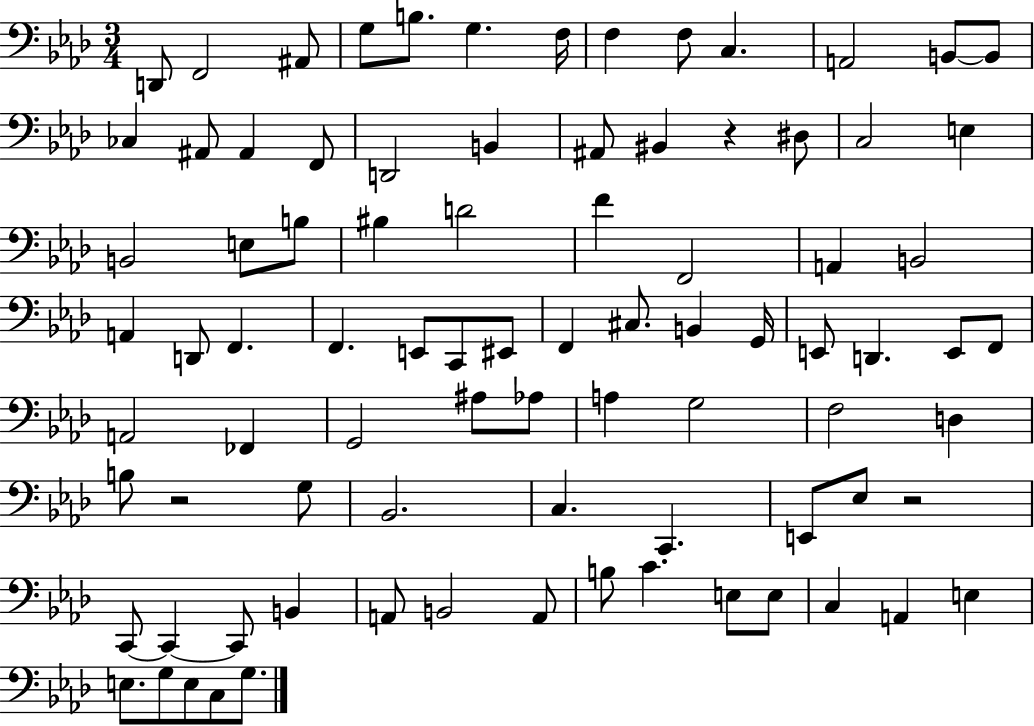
{
  \clef bass
  \numericTimeSignature
  \time 3/4
  \key aes \major
  d,8 f,2 ais,8 | g8 b8. g4. f16 | f4 f8 c4. | a,2 b,8~ b,8 | \break ces4 ais,8 ais,4 f,8 | d,2 b,4 | ais,8 bis,4 r4 dis8 | c2 e4 | \break b,2 e8 b8 | bis4 d'2 | f'4 f,2 | a,4 b,2 | \break a,4 d,8 f,4. | f,4. e,8 c,8 eis,8 | f,4 cis8. b,4 g,16 | e,8 d,4. e,8 f,8 | \break a,2 fes,4 | g,2 ais8 aes8 | a4 g2 | f2 d4 | \break b8 r2 g8 | bes,2. | c4. c,4. | e,8 ees8 r2 | \break c,8~ c,4~ c,8 b,4 | a,8 b,2 a,8 | b8 c'4. e8 e8 | c4 a,4 e4 | \break e8. g8 e8 c8 g8. | \bar "|."
}